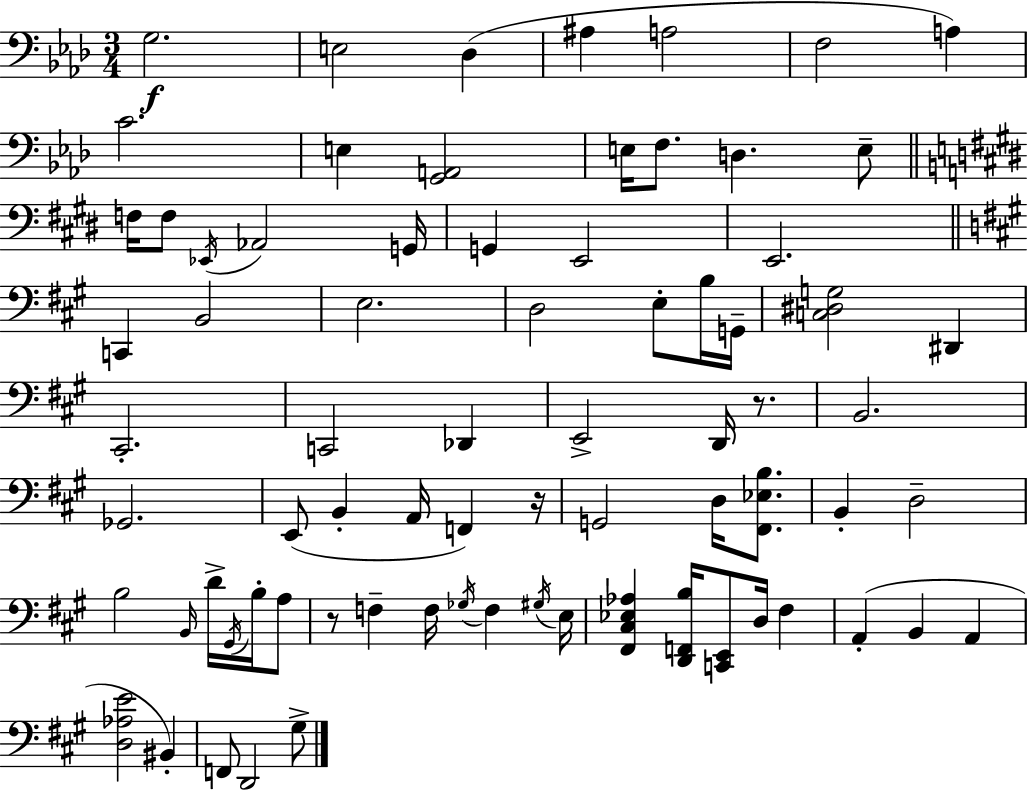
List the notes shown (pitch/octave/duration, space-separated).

G3/h. E3/h Db3/q A#3/q A3/h F3/h A3/q C4/h. E3/q [G2,A2]/h E3/s F3/e. D3/q. E3/e F3/s F3/e {Eb2/s} Ab2/h G2/s G2/q E2/h E2/h. C2/q B2/h E3/h. D3/h E3/e B3/s G2/s [C3,D#3,G3]/h D#2/q C#2/h. C2/h Db2/q E2/h D2/s R/e. B2/h. Gb2/h. E2/e B2/q A2/s F2/q R/s G2/h D3/s [F#2,Eb3,B3]/e. B2/q D3/h B3/h {B2/s} D4/s {G#2/s} B3/s A3/e R/e F3/q F3/s {Gb3/s} F3/q {G#3/s} E3/s [F#2,C#3,Eb3,Ab3]/q [D2,F2,B3]/s [C2,E2]/e D3/s F#3/q A2/q B2/q A2/q [D3,Ab3,E4]/h B#2/q F2/e D2/h G#3/e